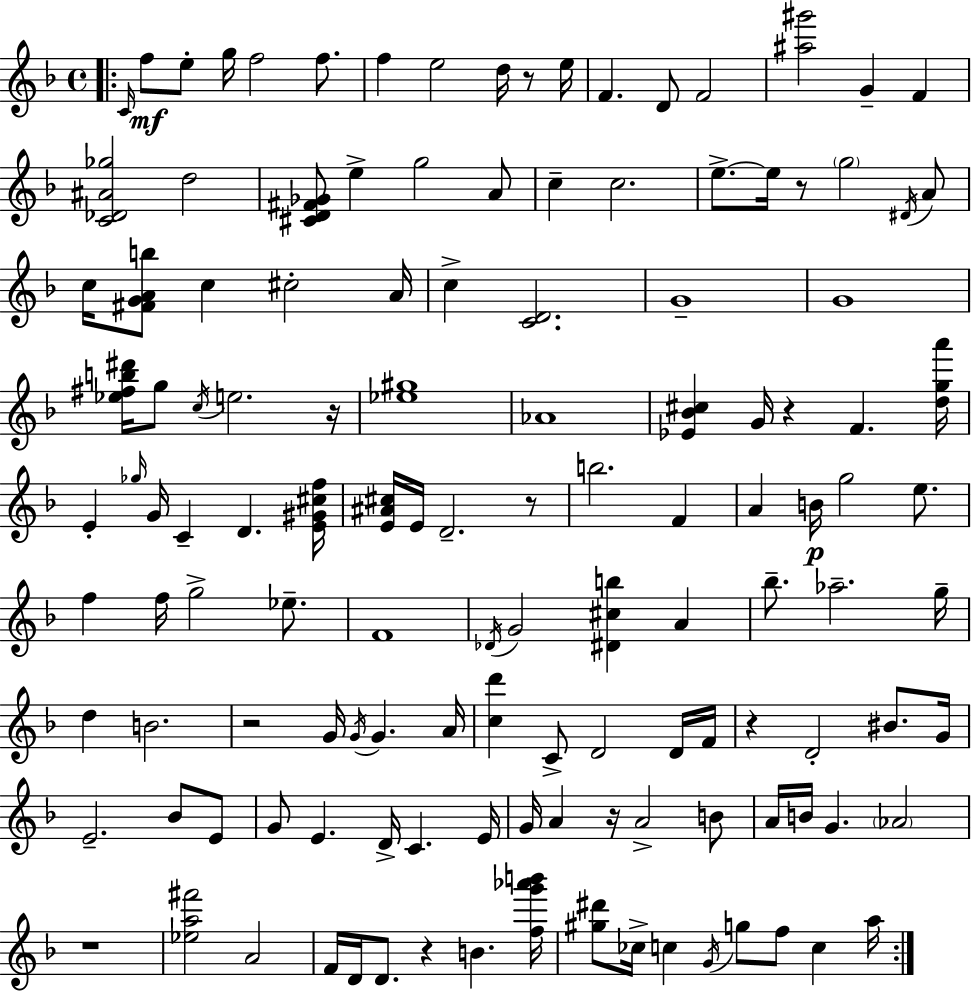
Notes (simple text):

{C4/s} F5/e E5/e G5/s F5/h F5/e. F5/q E5/h D5/s R/e E5/s F4/q. D4/e F4/h [A#5,G#6]/h G4/q F4/q [C4,Db4,A#4,Gb5]/h D5/h [C#4,D4,F#4,Gb4]/e E5/q G5/h A4/e C5/q C5/h. E5/e. E5/s R/e G5/h {D#4/s} A4/e C5/s [F#4,G4,A4,B5]/e C5/q C#5/h A4/s C5/q [C4,D4]/h. G4/w G4/w [Eb5,F#5,B5,D#6]/s G5/e {C5/s} E5/h. R/s [Eb5,G#5]/w Ab4/w [Eb4,Bb4,C#5]/q G4/s R/q F4/q. [D5,G5,A6]/s E4/q {Gb5/s} G4/s C4/q D4/q. [E4,G#4,C#5,F5]/s [E4,A#4,C#5]/s E4/s D4/h. R/e B5/h. F4/q A4/q B4/s G5/h E5/e. F5/q F5/s G5/h Eb5/e. F4/w {Db4/s} G4/h [D#4,C#5,B5]/q A4/q Bb5/e. Ab5/h. G5/s D5/q B4/h. R/h G4/s {G4/s} G4/q. A4/s [C5,D6]/q C4/e D4/h D4/s F4/s R/q D4/h B#4/e. G4/s E4/h. Bb4/e E4/e G4/e E4/q. D4/s C4/q. E4/s G4/s A4/q R/s A4/h B4/e A4/s B4/s G4/q. Ab4/h R/w [Eb5,A5,F#6]/h A4/h F4/s D4/s D4/e. R/q B4/q. [F5,G6,Ab6,B6]/s [G#5,D#6]/e Cb5/s C5/q {G4/s} G5/e F5/e C5/q A5/s